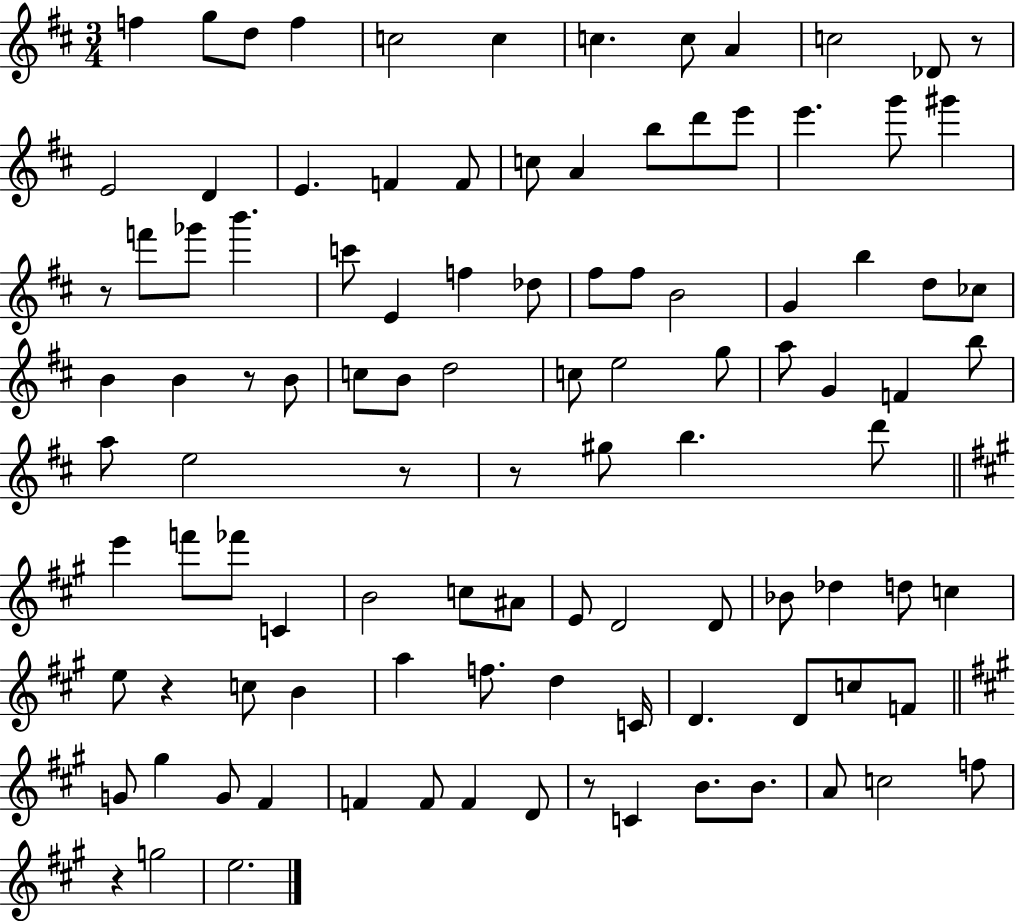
{
  \clef treble
  \numericTimeSignature
  \time 3/4
  \key d \major
  f''4 g''8 d''8 f''4 | c''2 c''4 | c''4. c''8 a'4 | c''2 des'8 r8 | \break e'2 d'4 | e'4. f'4 f'8 | c''8 a'4 b''8 d'''8 e'''8 | e'''4. g'''8 gis'''4 | \break r8 f'''8 ges'''8 b'''4. | c'''8 e'4 f''4 des''8 | fis''8 fis''8 b'2 | g'4 b''4 d''8 ces''8 | \break b'4 b'4 r8 b'8 | c''8 b'8 d''2 | c''8 e''2 g''8 | a''8 g'4 f'4 b''8 | \break a''8 e''2 r8 | r8 gis''8 b''4. d'''8 | \bar "||" \break \key a \major e'''4 f'''8 fes'''8 c'4 | b'2 c''8 ais'8 | e'8 d'2 d'8 | bes'8 des''4 d''8 c''4 | \break e''8 r4 c''8 b'4 | a''4 f''8. d''4 c'16 | d'4. d'8 c''8 f'8 | \bar "||" \break \key a \major g'8 gis''4 g'8 fis'4 | f'4 f'8 f'4 d'8 | r8 c'4 b'8. b'8. | a'8 c''2 f''8 | \break r4 g''2 | e''2. | \bar "|."
}